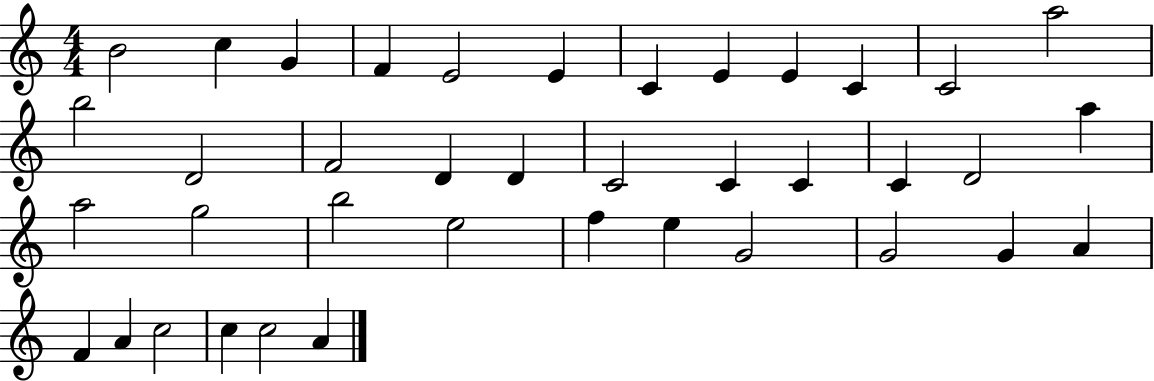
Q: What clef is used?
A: treble